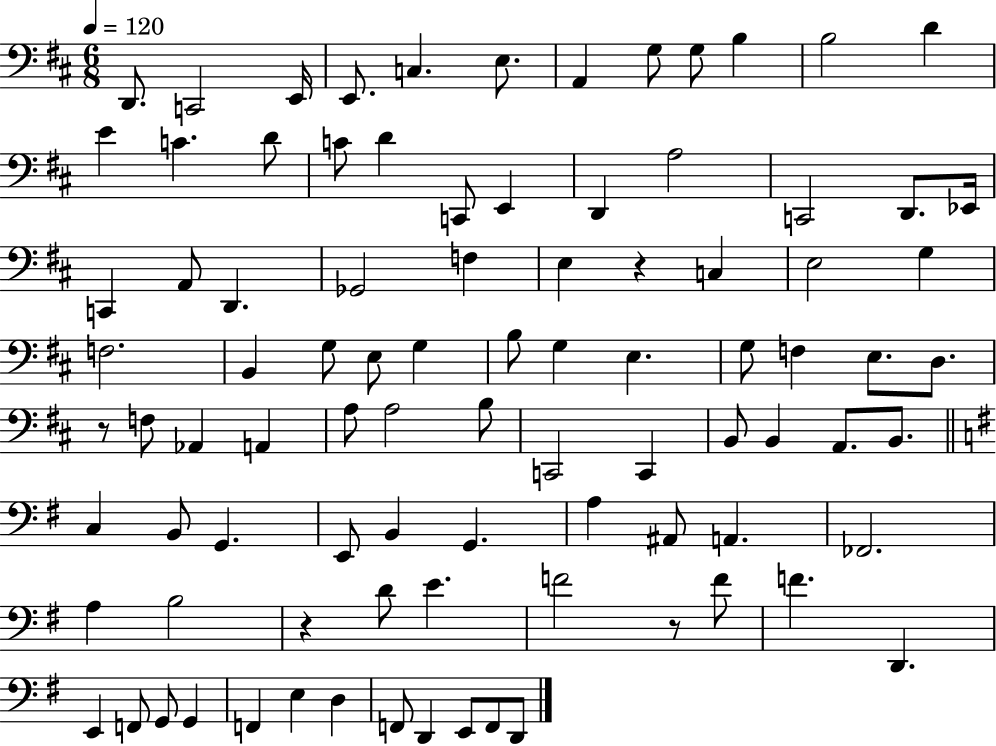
{
  \clef bass
  \numericTimeSignature
  \time 6/8
  \key d \major
  \tempo 4 = 120
  d,8. c,2 e,16 | e,8. c4. e8. | a,4 g8 g8 b4 | b2 d'4 | \break e'4 c'4. d'8 | c'8 d'4 c,8 e,4 | d,4 a2 | c,2 d,8. ees,16 | \break c,4 a,8 d,4. | ges,2 f4 | e4 r4 c4 | e2 g4 | \break f2. | b,4 g8 e8 g4 | b8 g4 e4. | g8 f4 e8. d8. | \break r8 f8 aes,4 a,4 | a8 a2 b8 | c,2 c,4 | b,8 b,4 a,8. b,8. | \break \bar "||" \break \key g \major c4 b,8 g,4. | e,8 b,4 g,4. | a4 ais,8 a,4. | fes,2. | \break a4 b2 | r4 d'8 e'4. | f'2 r8 f'8 | f'4. d,4. | \break e,4 f,8 g,8 g,4 | f,4 e4 d4 | f,8 d,4 e,8 f,8 d,8 | \bar "|."
}